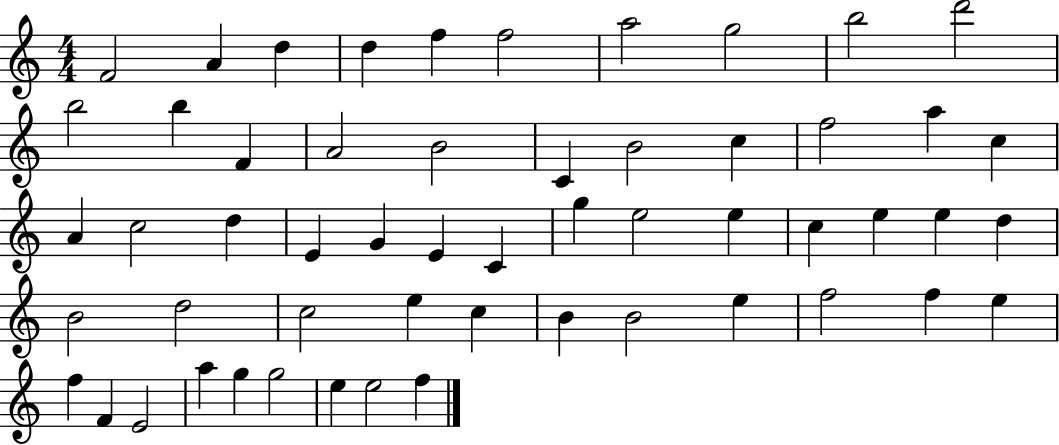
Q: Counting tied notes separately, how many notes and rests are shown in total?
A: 55